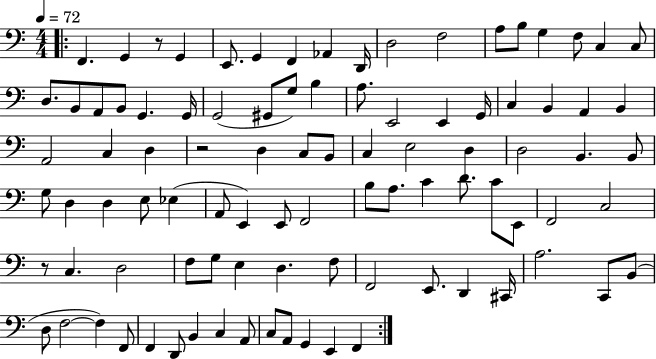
X:1
T:
M:4/4
L:1/8
Q:1/4=72
K:C clef=bass
|: F,,3 G,,2 z G,,2 | E,,3/2 G,,2 F,,2 _A,,2 D,,/2 | D,4 F,4 | A, B, G,2 F, C,2 C, |
D,3/2 B,, A,, B,, G,,3 G,,/2 | (G,,4 ^G,, =G,) B,2 | A,3/2 E,,4 E,,2 G,,/2 | C,2 B,,2 A,,2 B,,2 |
A,,4 C,2 D,2 | z4 D,2 C, B,, | C,2 E,4 D,2 | D,4 B,,3 B,, |
G, D,2 D,2 E, (_E,2 | A,, E,,2) E,, F,,4 | B, A,3/2 C2 D3/2 C E,, | F,,4 C,4 |
z C,3 D,4 | F, G, E,2 D,3 F, | F,,4 E,,3/2 D,,2 ^C,,/2 | A,6 C,, (B,, |
D, F,4- F,2) F,, | F,,2 D,, B,,2 C,2 A,, | C, A,, G,,2 E,,2 F,,2 :|